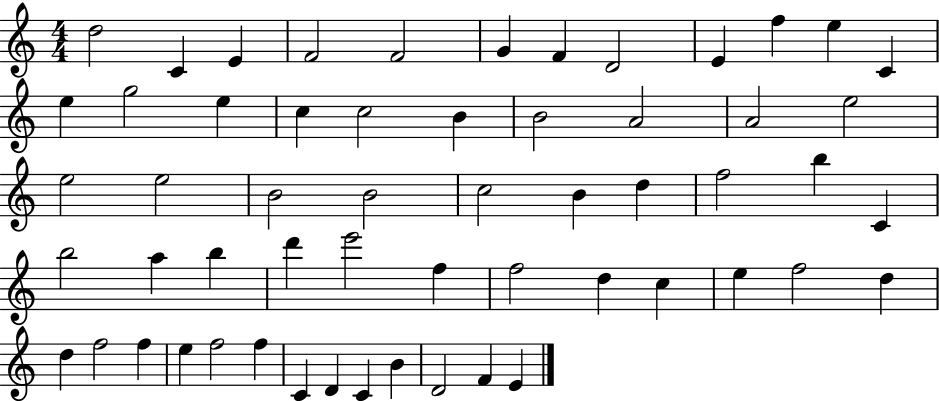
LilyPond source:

{
  \clef treble
  \numericTimeSignature
  \time 4/4
  \key c \major
  d''2 c'4 e'4 | f'2 f'2 | g'4 f'4 d'2 | e'4 f''4 e''4 c'4 | \break e''4 g''2 e''4 | c''4 c''2 b'4 | b'2 a'2 | a'2 e''2 | \break e''2 e''2 | b'2 b'2 | c''2 b'4 d''4 | f''2 b''4 c'4 | \break b''2 a''4 b''4 | d'''4 e'''2 f''4 | f''2 d''4 c''4 | e''4 f''2 d''4 | \break d''4 f''2 f''4 | e''4 f''2 f''4 | c'4 d'4 c'4 b'4 | d'2 f'4 e'4 | \break \bar "|."
}